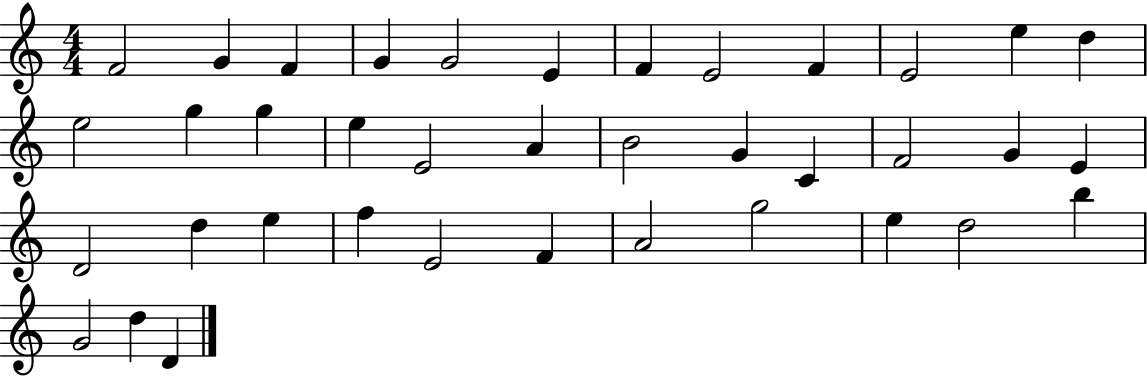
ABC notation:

X:1
T:
M:4/4
L:1/8
K:C
F4 G2 F2 | G2 G4 E2 | F2 E4 F2 | E4 e2 d2 |
e4 g2 g2 | e2 E4 A2 | B4 G2 C2 | F4 G2 E2 |
D4 d2 e2 | f2 E4 F2 | A4 g4 | e2 d4 b2 |
G4 d2 D2 |]